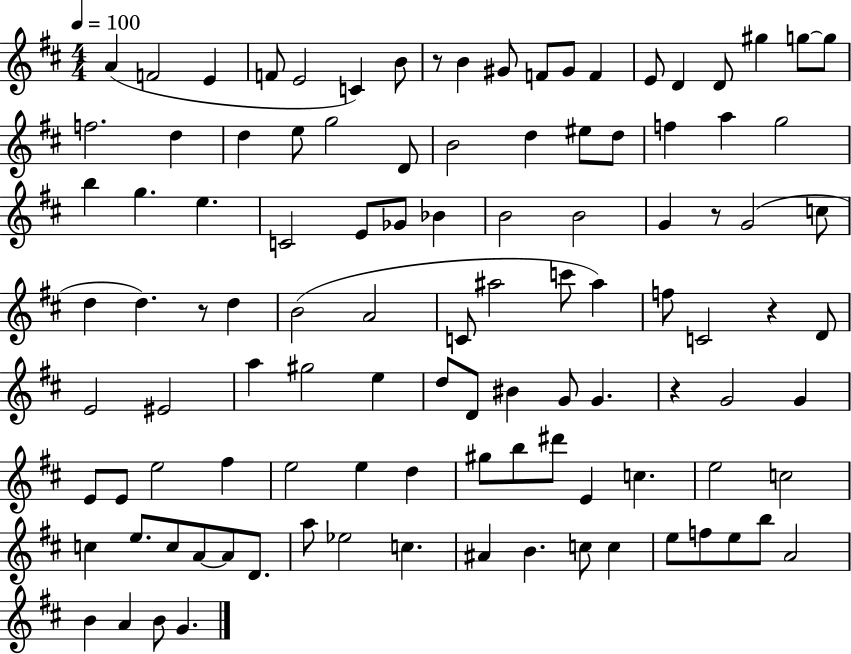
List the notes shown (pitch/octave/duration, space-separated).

A4/q F4/h E4/q F4/e E4/h C4/q B4/e R/e B4/q G#4/e F4/e G#4/e F4/q E4/e D4/q D4/e G#5/q G5/e G5/e F5/h. D5/q D5/q E5/e G5/h D4/e B4/h D5/q E#5/e D5/e F5/q A5/q G5/h B5/q G5/q. E5/q. C4/h E4/e Gb4/e Bb4/q B4/h B4/h G4/q R/e G4/h C5/e D5/q D5/q. R/e D5/q B4/h A4/h C4/e A#5/h C6/e A#5/q F5/e C4/h R/q D4/e E4/h E#4/h A5/q G#5/h E5/q D5/e D4/e B#4/q G4/e G4/q. R/q G4/h G4/q E4/e E4/e E5/h F#5/q E5/h E5/q D5/q G#5/e B5/e D#6/e E4/q C5/q. E5/h C5/h C5/q E5/e. C5/e A4/e A4/e D4/e. A5/e Eb5/h C5/q. A#4/q B4/q. C5/e C5/q E5/e F5/e E5/e B5/e A4/h B4/q A4/q B4/e G4/q.